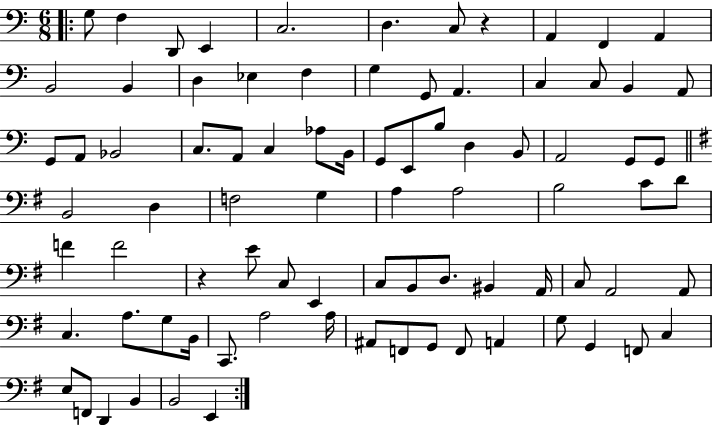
G3/e F3/q D2/e E2/q C3/h. D3/q. C3/e R/q A2/q F2/q A2/q B2/h B2/q D3/q Eb3/q F3/q G3/q G2/e A2/q. C3/q C3/e B2/q A2/e G2/e A2/e Bb2/h C3/e. A2/e C3/q Ab3/e B2/s G2/e E2/e B3/e D3/q B2/e A2/h G2/e G2/e B2/h D3/q F3/h G3/q A3/q A3/h B3/h C4/e D4/e F4/q F4/h R/q E4/e C3/e E2/q C3/e B2/e D3/e. B#2/q A2/s C3/e A2/h A2/e C3/q. A3/e. G3/e B2/s C2/e. A3/h A3/s A#2/e F2/e G2/e F2/e A2/q G3/e G2/q F2/e C3/q E3/e F2/e D2/q B2/q B2/h E2/q